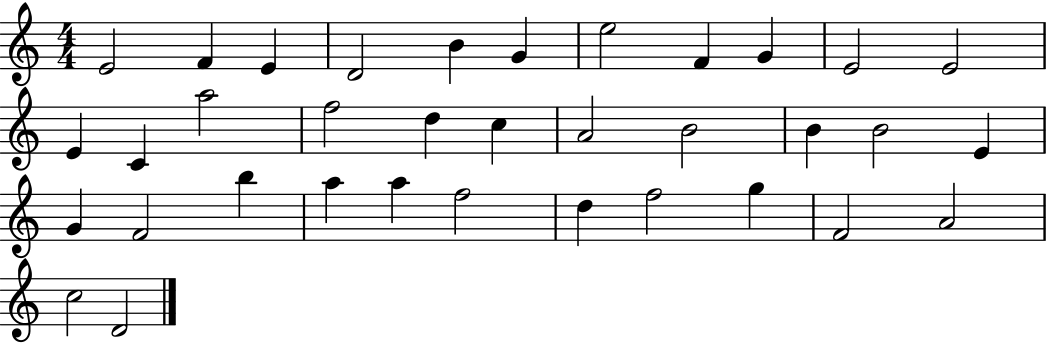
E4/h F4/q E4/q D4/h B4/q G4/q E5/h F4/q G4/q E4/h E4/h E4/q C4/q A5/h F5/h D5/q C5/q A4/h B4/h B4/q B4/h E4/q G4/q F4/h B5/q A5/q A5/q F5/h D5/q F5/h G5/q F4/h A4/h C5/h D4/h